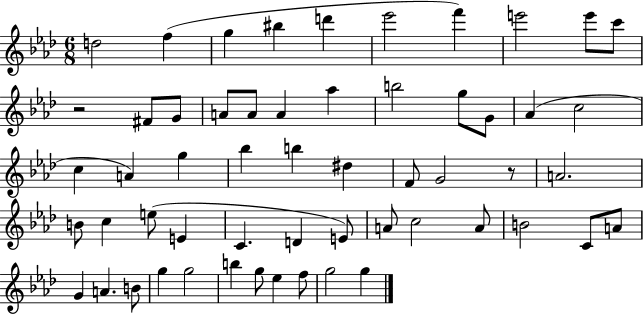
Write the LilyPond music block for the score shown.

{
  \clef treble
  \numericTimeSignature
  \time 6/8
  \key aes \major
  d''2 f''4( | g''4 bis''4 d'''4 | ees'''2 f'''4) | e'''2 e'''8 c'''8 | \break r2 fis'8 g'8 | a'8 a'8 a'4 aes''4 | b''2 g''8 g'8 | aes'4( c''2 | \break c''4 a'4) g''4 | bes''4 b''4 dis''4 | f'8 g'2 r8 | a'2. | \break b'8 c''4 e''8( e'4 | c'4. d'4 e'8) | a'8 c''2 a'8 | b'2 c'8 a'8 | \break g'4 a'4. b'8 | g''4 g''2 | b''4 g''8 ees''4 f''8 | g''2 g''4 | \break \bar "|."
}